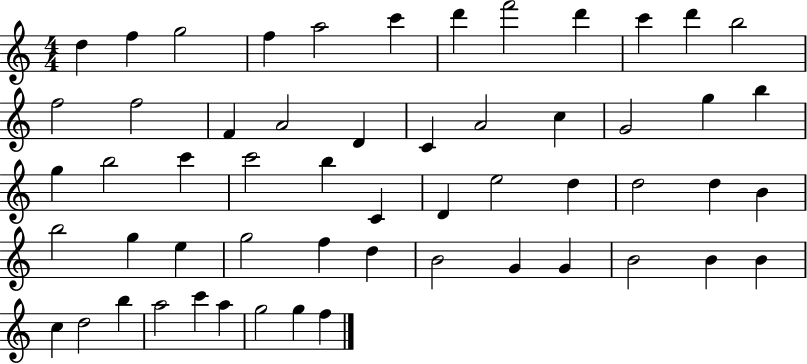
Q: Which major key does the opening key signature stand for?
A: C major